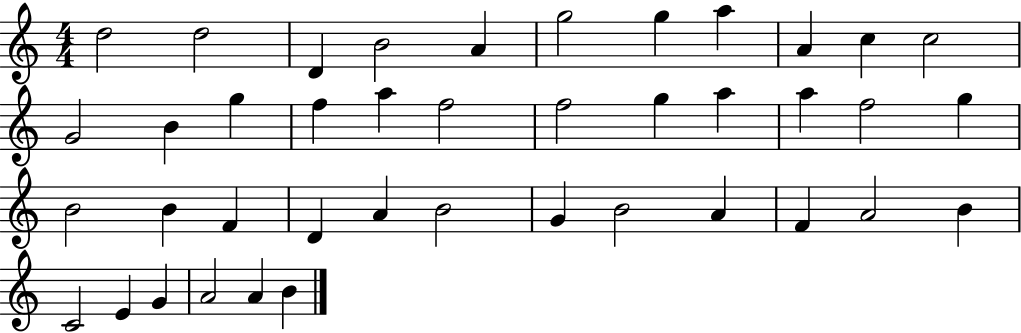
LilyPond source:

{
  \clef treble
  \numericTimeSignature
  \time 4/4
  \key c \major
  d''2 d''2 | d'4 b'2 a'4 | g''2 g''4 a''4 | a'4 c''4 c''2 | \break g'2 b'4 g''4 | f''4 a''4 f''2 | f''2 g''4 a''4 | a''4 f''2 g''4 | \break b'2 b'4 f'4 | d'4 a'4 b'2 | g'4 b'2 a'4 | f'4 a'2 b'4 | \break c'2 e'4 g'4 | a'2 a'4 b'4 | \bar "|."
}